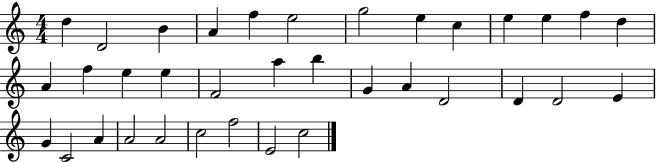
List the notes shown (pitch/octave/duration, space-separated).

D5/q D4/h B4/q A4/q F5/q E5/h G5/h E5/q C5/q E5/q E5/q F5/q D5/q A4/q F5/q E5/q E5/q F4/h A5/q B5/q G4/q A4/q D4/h D4/q D4/h E4/q G4/q C4/h A4/q A4/h A4/h C5/h F5/h E4/h C5/h